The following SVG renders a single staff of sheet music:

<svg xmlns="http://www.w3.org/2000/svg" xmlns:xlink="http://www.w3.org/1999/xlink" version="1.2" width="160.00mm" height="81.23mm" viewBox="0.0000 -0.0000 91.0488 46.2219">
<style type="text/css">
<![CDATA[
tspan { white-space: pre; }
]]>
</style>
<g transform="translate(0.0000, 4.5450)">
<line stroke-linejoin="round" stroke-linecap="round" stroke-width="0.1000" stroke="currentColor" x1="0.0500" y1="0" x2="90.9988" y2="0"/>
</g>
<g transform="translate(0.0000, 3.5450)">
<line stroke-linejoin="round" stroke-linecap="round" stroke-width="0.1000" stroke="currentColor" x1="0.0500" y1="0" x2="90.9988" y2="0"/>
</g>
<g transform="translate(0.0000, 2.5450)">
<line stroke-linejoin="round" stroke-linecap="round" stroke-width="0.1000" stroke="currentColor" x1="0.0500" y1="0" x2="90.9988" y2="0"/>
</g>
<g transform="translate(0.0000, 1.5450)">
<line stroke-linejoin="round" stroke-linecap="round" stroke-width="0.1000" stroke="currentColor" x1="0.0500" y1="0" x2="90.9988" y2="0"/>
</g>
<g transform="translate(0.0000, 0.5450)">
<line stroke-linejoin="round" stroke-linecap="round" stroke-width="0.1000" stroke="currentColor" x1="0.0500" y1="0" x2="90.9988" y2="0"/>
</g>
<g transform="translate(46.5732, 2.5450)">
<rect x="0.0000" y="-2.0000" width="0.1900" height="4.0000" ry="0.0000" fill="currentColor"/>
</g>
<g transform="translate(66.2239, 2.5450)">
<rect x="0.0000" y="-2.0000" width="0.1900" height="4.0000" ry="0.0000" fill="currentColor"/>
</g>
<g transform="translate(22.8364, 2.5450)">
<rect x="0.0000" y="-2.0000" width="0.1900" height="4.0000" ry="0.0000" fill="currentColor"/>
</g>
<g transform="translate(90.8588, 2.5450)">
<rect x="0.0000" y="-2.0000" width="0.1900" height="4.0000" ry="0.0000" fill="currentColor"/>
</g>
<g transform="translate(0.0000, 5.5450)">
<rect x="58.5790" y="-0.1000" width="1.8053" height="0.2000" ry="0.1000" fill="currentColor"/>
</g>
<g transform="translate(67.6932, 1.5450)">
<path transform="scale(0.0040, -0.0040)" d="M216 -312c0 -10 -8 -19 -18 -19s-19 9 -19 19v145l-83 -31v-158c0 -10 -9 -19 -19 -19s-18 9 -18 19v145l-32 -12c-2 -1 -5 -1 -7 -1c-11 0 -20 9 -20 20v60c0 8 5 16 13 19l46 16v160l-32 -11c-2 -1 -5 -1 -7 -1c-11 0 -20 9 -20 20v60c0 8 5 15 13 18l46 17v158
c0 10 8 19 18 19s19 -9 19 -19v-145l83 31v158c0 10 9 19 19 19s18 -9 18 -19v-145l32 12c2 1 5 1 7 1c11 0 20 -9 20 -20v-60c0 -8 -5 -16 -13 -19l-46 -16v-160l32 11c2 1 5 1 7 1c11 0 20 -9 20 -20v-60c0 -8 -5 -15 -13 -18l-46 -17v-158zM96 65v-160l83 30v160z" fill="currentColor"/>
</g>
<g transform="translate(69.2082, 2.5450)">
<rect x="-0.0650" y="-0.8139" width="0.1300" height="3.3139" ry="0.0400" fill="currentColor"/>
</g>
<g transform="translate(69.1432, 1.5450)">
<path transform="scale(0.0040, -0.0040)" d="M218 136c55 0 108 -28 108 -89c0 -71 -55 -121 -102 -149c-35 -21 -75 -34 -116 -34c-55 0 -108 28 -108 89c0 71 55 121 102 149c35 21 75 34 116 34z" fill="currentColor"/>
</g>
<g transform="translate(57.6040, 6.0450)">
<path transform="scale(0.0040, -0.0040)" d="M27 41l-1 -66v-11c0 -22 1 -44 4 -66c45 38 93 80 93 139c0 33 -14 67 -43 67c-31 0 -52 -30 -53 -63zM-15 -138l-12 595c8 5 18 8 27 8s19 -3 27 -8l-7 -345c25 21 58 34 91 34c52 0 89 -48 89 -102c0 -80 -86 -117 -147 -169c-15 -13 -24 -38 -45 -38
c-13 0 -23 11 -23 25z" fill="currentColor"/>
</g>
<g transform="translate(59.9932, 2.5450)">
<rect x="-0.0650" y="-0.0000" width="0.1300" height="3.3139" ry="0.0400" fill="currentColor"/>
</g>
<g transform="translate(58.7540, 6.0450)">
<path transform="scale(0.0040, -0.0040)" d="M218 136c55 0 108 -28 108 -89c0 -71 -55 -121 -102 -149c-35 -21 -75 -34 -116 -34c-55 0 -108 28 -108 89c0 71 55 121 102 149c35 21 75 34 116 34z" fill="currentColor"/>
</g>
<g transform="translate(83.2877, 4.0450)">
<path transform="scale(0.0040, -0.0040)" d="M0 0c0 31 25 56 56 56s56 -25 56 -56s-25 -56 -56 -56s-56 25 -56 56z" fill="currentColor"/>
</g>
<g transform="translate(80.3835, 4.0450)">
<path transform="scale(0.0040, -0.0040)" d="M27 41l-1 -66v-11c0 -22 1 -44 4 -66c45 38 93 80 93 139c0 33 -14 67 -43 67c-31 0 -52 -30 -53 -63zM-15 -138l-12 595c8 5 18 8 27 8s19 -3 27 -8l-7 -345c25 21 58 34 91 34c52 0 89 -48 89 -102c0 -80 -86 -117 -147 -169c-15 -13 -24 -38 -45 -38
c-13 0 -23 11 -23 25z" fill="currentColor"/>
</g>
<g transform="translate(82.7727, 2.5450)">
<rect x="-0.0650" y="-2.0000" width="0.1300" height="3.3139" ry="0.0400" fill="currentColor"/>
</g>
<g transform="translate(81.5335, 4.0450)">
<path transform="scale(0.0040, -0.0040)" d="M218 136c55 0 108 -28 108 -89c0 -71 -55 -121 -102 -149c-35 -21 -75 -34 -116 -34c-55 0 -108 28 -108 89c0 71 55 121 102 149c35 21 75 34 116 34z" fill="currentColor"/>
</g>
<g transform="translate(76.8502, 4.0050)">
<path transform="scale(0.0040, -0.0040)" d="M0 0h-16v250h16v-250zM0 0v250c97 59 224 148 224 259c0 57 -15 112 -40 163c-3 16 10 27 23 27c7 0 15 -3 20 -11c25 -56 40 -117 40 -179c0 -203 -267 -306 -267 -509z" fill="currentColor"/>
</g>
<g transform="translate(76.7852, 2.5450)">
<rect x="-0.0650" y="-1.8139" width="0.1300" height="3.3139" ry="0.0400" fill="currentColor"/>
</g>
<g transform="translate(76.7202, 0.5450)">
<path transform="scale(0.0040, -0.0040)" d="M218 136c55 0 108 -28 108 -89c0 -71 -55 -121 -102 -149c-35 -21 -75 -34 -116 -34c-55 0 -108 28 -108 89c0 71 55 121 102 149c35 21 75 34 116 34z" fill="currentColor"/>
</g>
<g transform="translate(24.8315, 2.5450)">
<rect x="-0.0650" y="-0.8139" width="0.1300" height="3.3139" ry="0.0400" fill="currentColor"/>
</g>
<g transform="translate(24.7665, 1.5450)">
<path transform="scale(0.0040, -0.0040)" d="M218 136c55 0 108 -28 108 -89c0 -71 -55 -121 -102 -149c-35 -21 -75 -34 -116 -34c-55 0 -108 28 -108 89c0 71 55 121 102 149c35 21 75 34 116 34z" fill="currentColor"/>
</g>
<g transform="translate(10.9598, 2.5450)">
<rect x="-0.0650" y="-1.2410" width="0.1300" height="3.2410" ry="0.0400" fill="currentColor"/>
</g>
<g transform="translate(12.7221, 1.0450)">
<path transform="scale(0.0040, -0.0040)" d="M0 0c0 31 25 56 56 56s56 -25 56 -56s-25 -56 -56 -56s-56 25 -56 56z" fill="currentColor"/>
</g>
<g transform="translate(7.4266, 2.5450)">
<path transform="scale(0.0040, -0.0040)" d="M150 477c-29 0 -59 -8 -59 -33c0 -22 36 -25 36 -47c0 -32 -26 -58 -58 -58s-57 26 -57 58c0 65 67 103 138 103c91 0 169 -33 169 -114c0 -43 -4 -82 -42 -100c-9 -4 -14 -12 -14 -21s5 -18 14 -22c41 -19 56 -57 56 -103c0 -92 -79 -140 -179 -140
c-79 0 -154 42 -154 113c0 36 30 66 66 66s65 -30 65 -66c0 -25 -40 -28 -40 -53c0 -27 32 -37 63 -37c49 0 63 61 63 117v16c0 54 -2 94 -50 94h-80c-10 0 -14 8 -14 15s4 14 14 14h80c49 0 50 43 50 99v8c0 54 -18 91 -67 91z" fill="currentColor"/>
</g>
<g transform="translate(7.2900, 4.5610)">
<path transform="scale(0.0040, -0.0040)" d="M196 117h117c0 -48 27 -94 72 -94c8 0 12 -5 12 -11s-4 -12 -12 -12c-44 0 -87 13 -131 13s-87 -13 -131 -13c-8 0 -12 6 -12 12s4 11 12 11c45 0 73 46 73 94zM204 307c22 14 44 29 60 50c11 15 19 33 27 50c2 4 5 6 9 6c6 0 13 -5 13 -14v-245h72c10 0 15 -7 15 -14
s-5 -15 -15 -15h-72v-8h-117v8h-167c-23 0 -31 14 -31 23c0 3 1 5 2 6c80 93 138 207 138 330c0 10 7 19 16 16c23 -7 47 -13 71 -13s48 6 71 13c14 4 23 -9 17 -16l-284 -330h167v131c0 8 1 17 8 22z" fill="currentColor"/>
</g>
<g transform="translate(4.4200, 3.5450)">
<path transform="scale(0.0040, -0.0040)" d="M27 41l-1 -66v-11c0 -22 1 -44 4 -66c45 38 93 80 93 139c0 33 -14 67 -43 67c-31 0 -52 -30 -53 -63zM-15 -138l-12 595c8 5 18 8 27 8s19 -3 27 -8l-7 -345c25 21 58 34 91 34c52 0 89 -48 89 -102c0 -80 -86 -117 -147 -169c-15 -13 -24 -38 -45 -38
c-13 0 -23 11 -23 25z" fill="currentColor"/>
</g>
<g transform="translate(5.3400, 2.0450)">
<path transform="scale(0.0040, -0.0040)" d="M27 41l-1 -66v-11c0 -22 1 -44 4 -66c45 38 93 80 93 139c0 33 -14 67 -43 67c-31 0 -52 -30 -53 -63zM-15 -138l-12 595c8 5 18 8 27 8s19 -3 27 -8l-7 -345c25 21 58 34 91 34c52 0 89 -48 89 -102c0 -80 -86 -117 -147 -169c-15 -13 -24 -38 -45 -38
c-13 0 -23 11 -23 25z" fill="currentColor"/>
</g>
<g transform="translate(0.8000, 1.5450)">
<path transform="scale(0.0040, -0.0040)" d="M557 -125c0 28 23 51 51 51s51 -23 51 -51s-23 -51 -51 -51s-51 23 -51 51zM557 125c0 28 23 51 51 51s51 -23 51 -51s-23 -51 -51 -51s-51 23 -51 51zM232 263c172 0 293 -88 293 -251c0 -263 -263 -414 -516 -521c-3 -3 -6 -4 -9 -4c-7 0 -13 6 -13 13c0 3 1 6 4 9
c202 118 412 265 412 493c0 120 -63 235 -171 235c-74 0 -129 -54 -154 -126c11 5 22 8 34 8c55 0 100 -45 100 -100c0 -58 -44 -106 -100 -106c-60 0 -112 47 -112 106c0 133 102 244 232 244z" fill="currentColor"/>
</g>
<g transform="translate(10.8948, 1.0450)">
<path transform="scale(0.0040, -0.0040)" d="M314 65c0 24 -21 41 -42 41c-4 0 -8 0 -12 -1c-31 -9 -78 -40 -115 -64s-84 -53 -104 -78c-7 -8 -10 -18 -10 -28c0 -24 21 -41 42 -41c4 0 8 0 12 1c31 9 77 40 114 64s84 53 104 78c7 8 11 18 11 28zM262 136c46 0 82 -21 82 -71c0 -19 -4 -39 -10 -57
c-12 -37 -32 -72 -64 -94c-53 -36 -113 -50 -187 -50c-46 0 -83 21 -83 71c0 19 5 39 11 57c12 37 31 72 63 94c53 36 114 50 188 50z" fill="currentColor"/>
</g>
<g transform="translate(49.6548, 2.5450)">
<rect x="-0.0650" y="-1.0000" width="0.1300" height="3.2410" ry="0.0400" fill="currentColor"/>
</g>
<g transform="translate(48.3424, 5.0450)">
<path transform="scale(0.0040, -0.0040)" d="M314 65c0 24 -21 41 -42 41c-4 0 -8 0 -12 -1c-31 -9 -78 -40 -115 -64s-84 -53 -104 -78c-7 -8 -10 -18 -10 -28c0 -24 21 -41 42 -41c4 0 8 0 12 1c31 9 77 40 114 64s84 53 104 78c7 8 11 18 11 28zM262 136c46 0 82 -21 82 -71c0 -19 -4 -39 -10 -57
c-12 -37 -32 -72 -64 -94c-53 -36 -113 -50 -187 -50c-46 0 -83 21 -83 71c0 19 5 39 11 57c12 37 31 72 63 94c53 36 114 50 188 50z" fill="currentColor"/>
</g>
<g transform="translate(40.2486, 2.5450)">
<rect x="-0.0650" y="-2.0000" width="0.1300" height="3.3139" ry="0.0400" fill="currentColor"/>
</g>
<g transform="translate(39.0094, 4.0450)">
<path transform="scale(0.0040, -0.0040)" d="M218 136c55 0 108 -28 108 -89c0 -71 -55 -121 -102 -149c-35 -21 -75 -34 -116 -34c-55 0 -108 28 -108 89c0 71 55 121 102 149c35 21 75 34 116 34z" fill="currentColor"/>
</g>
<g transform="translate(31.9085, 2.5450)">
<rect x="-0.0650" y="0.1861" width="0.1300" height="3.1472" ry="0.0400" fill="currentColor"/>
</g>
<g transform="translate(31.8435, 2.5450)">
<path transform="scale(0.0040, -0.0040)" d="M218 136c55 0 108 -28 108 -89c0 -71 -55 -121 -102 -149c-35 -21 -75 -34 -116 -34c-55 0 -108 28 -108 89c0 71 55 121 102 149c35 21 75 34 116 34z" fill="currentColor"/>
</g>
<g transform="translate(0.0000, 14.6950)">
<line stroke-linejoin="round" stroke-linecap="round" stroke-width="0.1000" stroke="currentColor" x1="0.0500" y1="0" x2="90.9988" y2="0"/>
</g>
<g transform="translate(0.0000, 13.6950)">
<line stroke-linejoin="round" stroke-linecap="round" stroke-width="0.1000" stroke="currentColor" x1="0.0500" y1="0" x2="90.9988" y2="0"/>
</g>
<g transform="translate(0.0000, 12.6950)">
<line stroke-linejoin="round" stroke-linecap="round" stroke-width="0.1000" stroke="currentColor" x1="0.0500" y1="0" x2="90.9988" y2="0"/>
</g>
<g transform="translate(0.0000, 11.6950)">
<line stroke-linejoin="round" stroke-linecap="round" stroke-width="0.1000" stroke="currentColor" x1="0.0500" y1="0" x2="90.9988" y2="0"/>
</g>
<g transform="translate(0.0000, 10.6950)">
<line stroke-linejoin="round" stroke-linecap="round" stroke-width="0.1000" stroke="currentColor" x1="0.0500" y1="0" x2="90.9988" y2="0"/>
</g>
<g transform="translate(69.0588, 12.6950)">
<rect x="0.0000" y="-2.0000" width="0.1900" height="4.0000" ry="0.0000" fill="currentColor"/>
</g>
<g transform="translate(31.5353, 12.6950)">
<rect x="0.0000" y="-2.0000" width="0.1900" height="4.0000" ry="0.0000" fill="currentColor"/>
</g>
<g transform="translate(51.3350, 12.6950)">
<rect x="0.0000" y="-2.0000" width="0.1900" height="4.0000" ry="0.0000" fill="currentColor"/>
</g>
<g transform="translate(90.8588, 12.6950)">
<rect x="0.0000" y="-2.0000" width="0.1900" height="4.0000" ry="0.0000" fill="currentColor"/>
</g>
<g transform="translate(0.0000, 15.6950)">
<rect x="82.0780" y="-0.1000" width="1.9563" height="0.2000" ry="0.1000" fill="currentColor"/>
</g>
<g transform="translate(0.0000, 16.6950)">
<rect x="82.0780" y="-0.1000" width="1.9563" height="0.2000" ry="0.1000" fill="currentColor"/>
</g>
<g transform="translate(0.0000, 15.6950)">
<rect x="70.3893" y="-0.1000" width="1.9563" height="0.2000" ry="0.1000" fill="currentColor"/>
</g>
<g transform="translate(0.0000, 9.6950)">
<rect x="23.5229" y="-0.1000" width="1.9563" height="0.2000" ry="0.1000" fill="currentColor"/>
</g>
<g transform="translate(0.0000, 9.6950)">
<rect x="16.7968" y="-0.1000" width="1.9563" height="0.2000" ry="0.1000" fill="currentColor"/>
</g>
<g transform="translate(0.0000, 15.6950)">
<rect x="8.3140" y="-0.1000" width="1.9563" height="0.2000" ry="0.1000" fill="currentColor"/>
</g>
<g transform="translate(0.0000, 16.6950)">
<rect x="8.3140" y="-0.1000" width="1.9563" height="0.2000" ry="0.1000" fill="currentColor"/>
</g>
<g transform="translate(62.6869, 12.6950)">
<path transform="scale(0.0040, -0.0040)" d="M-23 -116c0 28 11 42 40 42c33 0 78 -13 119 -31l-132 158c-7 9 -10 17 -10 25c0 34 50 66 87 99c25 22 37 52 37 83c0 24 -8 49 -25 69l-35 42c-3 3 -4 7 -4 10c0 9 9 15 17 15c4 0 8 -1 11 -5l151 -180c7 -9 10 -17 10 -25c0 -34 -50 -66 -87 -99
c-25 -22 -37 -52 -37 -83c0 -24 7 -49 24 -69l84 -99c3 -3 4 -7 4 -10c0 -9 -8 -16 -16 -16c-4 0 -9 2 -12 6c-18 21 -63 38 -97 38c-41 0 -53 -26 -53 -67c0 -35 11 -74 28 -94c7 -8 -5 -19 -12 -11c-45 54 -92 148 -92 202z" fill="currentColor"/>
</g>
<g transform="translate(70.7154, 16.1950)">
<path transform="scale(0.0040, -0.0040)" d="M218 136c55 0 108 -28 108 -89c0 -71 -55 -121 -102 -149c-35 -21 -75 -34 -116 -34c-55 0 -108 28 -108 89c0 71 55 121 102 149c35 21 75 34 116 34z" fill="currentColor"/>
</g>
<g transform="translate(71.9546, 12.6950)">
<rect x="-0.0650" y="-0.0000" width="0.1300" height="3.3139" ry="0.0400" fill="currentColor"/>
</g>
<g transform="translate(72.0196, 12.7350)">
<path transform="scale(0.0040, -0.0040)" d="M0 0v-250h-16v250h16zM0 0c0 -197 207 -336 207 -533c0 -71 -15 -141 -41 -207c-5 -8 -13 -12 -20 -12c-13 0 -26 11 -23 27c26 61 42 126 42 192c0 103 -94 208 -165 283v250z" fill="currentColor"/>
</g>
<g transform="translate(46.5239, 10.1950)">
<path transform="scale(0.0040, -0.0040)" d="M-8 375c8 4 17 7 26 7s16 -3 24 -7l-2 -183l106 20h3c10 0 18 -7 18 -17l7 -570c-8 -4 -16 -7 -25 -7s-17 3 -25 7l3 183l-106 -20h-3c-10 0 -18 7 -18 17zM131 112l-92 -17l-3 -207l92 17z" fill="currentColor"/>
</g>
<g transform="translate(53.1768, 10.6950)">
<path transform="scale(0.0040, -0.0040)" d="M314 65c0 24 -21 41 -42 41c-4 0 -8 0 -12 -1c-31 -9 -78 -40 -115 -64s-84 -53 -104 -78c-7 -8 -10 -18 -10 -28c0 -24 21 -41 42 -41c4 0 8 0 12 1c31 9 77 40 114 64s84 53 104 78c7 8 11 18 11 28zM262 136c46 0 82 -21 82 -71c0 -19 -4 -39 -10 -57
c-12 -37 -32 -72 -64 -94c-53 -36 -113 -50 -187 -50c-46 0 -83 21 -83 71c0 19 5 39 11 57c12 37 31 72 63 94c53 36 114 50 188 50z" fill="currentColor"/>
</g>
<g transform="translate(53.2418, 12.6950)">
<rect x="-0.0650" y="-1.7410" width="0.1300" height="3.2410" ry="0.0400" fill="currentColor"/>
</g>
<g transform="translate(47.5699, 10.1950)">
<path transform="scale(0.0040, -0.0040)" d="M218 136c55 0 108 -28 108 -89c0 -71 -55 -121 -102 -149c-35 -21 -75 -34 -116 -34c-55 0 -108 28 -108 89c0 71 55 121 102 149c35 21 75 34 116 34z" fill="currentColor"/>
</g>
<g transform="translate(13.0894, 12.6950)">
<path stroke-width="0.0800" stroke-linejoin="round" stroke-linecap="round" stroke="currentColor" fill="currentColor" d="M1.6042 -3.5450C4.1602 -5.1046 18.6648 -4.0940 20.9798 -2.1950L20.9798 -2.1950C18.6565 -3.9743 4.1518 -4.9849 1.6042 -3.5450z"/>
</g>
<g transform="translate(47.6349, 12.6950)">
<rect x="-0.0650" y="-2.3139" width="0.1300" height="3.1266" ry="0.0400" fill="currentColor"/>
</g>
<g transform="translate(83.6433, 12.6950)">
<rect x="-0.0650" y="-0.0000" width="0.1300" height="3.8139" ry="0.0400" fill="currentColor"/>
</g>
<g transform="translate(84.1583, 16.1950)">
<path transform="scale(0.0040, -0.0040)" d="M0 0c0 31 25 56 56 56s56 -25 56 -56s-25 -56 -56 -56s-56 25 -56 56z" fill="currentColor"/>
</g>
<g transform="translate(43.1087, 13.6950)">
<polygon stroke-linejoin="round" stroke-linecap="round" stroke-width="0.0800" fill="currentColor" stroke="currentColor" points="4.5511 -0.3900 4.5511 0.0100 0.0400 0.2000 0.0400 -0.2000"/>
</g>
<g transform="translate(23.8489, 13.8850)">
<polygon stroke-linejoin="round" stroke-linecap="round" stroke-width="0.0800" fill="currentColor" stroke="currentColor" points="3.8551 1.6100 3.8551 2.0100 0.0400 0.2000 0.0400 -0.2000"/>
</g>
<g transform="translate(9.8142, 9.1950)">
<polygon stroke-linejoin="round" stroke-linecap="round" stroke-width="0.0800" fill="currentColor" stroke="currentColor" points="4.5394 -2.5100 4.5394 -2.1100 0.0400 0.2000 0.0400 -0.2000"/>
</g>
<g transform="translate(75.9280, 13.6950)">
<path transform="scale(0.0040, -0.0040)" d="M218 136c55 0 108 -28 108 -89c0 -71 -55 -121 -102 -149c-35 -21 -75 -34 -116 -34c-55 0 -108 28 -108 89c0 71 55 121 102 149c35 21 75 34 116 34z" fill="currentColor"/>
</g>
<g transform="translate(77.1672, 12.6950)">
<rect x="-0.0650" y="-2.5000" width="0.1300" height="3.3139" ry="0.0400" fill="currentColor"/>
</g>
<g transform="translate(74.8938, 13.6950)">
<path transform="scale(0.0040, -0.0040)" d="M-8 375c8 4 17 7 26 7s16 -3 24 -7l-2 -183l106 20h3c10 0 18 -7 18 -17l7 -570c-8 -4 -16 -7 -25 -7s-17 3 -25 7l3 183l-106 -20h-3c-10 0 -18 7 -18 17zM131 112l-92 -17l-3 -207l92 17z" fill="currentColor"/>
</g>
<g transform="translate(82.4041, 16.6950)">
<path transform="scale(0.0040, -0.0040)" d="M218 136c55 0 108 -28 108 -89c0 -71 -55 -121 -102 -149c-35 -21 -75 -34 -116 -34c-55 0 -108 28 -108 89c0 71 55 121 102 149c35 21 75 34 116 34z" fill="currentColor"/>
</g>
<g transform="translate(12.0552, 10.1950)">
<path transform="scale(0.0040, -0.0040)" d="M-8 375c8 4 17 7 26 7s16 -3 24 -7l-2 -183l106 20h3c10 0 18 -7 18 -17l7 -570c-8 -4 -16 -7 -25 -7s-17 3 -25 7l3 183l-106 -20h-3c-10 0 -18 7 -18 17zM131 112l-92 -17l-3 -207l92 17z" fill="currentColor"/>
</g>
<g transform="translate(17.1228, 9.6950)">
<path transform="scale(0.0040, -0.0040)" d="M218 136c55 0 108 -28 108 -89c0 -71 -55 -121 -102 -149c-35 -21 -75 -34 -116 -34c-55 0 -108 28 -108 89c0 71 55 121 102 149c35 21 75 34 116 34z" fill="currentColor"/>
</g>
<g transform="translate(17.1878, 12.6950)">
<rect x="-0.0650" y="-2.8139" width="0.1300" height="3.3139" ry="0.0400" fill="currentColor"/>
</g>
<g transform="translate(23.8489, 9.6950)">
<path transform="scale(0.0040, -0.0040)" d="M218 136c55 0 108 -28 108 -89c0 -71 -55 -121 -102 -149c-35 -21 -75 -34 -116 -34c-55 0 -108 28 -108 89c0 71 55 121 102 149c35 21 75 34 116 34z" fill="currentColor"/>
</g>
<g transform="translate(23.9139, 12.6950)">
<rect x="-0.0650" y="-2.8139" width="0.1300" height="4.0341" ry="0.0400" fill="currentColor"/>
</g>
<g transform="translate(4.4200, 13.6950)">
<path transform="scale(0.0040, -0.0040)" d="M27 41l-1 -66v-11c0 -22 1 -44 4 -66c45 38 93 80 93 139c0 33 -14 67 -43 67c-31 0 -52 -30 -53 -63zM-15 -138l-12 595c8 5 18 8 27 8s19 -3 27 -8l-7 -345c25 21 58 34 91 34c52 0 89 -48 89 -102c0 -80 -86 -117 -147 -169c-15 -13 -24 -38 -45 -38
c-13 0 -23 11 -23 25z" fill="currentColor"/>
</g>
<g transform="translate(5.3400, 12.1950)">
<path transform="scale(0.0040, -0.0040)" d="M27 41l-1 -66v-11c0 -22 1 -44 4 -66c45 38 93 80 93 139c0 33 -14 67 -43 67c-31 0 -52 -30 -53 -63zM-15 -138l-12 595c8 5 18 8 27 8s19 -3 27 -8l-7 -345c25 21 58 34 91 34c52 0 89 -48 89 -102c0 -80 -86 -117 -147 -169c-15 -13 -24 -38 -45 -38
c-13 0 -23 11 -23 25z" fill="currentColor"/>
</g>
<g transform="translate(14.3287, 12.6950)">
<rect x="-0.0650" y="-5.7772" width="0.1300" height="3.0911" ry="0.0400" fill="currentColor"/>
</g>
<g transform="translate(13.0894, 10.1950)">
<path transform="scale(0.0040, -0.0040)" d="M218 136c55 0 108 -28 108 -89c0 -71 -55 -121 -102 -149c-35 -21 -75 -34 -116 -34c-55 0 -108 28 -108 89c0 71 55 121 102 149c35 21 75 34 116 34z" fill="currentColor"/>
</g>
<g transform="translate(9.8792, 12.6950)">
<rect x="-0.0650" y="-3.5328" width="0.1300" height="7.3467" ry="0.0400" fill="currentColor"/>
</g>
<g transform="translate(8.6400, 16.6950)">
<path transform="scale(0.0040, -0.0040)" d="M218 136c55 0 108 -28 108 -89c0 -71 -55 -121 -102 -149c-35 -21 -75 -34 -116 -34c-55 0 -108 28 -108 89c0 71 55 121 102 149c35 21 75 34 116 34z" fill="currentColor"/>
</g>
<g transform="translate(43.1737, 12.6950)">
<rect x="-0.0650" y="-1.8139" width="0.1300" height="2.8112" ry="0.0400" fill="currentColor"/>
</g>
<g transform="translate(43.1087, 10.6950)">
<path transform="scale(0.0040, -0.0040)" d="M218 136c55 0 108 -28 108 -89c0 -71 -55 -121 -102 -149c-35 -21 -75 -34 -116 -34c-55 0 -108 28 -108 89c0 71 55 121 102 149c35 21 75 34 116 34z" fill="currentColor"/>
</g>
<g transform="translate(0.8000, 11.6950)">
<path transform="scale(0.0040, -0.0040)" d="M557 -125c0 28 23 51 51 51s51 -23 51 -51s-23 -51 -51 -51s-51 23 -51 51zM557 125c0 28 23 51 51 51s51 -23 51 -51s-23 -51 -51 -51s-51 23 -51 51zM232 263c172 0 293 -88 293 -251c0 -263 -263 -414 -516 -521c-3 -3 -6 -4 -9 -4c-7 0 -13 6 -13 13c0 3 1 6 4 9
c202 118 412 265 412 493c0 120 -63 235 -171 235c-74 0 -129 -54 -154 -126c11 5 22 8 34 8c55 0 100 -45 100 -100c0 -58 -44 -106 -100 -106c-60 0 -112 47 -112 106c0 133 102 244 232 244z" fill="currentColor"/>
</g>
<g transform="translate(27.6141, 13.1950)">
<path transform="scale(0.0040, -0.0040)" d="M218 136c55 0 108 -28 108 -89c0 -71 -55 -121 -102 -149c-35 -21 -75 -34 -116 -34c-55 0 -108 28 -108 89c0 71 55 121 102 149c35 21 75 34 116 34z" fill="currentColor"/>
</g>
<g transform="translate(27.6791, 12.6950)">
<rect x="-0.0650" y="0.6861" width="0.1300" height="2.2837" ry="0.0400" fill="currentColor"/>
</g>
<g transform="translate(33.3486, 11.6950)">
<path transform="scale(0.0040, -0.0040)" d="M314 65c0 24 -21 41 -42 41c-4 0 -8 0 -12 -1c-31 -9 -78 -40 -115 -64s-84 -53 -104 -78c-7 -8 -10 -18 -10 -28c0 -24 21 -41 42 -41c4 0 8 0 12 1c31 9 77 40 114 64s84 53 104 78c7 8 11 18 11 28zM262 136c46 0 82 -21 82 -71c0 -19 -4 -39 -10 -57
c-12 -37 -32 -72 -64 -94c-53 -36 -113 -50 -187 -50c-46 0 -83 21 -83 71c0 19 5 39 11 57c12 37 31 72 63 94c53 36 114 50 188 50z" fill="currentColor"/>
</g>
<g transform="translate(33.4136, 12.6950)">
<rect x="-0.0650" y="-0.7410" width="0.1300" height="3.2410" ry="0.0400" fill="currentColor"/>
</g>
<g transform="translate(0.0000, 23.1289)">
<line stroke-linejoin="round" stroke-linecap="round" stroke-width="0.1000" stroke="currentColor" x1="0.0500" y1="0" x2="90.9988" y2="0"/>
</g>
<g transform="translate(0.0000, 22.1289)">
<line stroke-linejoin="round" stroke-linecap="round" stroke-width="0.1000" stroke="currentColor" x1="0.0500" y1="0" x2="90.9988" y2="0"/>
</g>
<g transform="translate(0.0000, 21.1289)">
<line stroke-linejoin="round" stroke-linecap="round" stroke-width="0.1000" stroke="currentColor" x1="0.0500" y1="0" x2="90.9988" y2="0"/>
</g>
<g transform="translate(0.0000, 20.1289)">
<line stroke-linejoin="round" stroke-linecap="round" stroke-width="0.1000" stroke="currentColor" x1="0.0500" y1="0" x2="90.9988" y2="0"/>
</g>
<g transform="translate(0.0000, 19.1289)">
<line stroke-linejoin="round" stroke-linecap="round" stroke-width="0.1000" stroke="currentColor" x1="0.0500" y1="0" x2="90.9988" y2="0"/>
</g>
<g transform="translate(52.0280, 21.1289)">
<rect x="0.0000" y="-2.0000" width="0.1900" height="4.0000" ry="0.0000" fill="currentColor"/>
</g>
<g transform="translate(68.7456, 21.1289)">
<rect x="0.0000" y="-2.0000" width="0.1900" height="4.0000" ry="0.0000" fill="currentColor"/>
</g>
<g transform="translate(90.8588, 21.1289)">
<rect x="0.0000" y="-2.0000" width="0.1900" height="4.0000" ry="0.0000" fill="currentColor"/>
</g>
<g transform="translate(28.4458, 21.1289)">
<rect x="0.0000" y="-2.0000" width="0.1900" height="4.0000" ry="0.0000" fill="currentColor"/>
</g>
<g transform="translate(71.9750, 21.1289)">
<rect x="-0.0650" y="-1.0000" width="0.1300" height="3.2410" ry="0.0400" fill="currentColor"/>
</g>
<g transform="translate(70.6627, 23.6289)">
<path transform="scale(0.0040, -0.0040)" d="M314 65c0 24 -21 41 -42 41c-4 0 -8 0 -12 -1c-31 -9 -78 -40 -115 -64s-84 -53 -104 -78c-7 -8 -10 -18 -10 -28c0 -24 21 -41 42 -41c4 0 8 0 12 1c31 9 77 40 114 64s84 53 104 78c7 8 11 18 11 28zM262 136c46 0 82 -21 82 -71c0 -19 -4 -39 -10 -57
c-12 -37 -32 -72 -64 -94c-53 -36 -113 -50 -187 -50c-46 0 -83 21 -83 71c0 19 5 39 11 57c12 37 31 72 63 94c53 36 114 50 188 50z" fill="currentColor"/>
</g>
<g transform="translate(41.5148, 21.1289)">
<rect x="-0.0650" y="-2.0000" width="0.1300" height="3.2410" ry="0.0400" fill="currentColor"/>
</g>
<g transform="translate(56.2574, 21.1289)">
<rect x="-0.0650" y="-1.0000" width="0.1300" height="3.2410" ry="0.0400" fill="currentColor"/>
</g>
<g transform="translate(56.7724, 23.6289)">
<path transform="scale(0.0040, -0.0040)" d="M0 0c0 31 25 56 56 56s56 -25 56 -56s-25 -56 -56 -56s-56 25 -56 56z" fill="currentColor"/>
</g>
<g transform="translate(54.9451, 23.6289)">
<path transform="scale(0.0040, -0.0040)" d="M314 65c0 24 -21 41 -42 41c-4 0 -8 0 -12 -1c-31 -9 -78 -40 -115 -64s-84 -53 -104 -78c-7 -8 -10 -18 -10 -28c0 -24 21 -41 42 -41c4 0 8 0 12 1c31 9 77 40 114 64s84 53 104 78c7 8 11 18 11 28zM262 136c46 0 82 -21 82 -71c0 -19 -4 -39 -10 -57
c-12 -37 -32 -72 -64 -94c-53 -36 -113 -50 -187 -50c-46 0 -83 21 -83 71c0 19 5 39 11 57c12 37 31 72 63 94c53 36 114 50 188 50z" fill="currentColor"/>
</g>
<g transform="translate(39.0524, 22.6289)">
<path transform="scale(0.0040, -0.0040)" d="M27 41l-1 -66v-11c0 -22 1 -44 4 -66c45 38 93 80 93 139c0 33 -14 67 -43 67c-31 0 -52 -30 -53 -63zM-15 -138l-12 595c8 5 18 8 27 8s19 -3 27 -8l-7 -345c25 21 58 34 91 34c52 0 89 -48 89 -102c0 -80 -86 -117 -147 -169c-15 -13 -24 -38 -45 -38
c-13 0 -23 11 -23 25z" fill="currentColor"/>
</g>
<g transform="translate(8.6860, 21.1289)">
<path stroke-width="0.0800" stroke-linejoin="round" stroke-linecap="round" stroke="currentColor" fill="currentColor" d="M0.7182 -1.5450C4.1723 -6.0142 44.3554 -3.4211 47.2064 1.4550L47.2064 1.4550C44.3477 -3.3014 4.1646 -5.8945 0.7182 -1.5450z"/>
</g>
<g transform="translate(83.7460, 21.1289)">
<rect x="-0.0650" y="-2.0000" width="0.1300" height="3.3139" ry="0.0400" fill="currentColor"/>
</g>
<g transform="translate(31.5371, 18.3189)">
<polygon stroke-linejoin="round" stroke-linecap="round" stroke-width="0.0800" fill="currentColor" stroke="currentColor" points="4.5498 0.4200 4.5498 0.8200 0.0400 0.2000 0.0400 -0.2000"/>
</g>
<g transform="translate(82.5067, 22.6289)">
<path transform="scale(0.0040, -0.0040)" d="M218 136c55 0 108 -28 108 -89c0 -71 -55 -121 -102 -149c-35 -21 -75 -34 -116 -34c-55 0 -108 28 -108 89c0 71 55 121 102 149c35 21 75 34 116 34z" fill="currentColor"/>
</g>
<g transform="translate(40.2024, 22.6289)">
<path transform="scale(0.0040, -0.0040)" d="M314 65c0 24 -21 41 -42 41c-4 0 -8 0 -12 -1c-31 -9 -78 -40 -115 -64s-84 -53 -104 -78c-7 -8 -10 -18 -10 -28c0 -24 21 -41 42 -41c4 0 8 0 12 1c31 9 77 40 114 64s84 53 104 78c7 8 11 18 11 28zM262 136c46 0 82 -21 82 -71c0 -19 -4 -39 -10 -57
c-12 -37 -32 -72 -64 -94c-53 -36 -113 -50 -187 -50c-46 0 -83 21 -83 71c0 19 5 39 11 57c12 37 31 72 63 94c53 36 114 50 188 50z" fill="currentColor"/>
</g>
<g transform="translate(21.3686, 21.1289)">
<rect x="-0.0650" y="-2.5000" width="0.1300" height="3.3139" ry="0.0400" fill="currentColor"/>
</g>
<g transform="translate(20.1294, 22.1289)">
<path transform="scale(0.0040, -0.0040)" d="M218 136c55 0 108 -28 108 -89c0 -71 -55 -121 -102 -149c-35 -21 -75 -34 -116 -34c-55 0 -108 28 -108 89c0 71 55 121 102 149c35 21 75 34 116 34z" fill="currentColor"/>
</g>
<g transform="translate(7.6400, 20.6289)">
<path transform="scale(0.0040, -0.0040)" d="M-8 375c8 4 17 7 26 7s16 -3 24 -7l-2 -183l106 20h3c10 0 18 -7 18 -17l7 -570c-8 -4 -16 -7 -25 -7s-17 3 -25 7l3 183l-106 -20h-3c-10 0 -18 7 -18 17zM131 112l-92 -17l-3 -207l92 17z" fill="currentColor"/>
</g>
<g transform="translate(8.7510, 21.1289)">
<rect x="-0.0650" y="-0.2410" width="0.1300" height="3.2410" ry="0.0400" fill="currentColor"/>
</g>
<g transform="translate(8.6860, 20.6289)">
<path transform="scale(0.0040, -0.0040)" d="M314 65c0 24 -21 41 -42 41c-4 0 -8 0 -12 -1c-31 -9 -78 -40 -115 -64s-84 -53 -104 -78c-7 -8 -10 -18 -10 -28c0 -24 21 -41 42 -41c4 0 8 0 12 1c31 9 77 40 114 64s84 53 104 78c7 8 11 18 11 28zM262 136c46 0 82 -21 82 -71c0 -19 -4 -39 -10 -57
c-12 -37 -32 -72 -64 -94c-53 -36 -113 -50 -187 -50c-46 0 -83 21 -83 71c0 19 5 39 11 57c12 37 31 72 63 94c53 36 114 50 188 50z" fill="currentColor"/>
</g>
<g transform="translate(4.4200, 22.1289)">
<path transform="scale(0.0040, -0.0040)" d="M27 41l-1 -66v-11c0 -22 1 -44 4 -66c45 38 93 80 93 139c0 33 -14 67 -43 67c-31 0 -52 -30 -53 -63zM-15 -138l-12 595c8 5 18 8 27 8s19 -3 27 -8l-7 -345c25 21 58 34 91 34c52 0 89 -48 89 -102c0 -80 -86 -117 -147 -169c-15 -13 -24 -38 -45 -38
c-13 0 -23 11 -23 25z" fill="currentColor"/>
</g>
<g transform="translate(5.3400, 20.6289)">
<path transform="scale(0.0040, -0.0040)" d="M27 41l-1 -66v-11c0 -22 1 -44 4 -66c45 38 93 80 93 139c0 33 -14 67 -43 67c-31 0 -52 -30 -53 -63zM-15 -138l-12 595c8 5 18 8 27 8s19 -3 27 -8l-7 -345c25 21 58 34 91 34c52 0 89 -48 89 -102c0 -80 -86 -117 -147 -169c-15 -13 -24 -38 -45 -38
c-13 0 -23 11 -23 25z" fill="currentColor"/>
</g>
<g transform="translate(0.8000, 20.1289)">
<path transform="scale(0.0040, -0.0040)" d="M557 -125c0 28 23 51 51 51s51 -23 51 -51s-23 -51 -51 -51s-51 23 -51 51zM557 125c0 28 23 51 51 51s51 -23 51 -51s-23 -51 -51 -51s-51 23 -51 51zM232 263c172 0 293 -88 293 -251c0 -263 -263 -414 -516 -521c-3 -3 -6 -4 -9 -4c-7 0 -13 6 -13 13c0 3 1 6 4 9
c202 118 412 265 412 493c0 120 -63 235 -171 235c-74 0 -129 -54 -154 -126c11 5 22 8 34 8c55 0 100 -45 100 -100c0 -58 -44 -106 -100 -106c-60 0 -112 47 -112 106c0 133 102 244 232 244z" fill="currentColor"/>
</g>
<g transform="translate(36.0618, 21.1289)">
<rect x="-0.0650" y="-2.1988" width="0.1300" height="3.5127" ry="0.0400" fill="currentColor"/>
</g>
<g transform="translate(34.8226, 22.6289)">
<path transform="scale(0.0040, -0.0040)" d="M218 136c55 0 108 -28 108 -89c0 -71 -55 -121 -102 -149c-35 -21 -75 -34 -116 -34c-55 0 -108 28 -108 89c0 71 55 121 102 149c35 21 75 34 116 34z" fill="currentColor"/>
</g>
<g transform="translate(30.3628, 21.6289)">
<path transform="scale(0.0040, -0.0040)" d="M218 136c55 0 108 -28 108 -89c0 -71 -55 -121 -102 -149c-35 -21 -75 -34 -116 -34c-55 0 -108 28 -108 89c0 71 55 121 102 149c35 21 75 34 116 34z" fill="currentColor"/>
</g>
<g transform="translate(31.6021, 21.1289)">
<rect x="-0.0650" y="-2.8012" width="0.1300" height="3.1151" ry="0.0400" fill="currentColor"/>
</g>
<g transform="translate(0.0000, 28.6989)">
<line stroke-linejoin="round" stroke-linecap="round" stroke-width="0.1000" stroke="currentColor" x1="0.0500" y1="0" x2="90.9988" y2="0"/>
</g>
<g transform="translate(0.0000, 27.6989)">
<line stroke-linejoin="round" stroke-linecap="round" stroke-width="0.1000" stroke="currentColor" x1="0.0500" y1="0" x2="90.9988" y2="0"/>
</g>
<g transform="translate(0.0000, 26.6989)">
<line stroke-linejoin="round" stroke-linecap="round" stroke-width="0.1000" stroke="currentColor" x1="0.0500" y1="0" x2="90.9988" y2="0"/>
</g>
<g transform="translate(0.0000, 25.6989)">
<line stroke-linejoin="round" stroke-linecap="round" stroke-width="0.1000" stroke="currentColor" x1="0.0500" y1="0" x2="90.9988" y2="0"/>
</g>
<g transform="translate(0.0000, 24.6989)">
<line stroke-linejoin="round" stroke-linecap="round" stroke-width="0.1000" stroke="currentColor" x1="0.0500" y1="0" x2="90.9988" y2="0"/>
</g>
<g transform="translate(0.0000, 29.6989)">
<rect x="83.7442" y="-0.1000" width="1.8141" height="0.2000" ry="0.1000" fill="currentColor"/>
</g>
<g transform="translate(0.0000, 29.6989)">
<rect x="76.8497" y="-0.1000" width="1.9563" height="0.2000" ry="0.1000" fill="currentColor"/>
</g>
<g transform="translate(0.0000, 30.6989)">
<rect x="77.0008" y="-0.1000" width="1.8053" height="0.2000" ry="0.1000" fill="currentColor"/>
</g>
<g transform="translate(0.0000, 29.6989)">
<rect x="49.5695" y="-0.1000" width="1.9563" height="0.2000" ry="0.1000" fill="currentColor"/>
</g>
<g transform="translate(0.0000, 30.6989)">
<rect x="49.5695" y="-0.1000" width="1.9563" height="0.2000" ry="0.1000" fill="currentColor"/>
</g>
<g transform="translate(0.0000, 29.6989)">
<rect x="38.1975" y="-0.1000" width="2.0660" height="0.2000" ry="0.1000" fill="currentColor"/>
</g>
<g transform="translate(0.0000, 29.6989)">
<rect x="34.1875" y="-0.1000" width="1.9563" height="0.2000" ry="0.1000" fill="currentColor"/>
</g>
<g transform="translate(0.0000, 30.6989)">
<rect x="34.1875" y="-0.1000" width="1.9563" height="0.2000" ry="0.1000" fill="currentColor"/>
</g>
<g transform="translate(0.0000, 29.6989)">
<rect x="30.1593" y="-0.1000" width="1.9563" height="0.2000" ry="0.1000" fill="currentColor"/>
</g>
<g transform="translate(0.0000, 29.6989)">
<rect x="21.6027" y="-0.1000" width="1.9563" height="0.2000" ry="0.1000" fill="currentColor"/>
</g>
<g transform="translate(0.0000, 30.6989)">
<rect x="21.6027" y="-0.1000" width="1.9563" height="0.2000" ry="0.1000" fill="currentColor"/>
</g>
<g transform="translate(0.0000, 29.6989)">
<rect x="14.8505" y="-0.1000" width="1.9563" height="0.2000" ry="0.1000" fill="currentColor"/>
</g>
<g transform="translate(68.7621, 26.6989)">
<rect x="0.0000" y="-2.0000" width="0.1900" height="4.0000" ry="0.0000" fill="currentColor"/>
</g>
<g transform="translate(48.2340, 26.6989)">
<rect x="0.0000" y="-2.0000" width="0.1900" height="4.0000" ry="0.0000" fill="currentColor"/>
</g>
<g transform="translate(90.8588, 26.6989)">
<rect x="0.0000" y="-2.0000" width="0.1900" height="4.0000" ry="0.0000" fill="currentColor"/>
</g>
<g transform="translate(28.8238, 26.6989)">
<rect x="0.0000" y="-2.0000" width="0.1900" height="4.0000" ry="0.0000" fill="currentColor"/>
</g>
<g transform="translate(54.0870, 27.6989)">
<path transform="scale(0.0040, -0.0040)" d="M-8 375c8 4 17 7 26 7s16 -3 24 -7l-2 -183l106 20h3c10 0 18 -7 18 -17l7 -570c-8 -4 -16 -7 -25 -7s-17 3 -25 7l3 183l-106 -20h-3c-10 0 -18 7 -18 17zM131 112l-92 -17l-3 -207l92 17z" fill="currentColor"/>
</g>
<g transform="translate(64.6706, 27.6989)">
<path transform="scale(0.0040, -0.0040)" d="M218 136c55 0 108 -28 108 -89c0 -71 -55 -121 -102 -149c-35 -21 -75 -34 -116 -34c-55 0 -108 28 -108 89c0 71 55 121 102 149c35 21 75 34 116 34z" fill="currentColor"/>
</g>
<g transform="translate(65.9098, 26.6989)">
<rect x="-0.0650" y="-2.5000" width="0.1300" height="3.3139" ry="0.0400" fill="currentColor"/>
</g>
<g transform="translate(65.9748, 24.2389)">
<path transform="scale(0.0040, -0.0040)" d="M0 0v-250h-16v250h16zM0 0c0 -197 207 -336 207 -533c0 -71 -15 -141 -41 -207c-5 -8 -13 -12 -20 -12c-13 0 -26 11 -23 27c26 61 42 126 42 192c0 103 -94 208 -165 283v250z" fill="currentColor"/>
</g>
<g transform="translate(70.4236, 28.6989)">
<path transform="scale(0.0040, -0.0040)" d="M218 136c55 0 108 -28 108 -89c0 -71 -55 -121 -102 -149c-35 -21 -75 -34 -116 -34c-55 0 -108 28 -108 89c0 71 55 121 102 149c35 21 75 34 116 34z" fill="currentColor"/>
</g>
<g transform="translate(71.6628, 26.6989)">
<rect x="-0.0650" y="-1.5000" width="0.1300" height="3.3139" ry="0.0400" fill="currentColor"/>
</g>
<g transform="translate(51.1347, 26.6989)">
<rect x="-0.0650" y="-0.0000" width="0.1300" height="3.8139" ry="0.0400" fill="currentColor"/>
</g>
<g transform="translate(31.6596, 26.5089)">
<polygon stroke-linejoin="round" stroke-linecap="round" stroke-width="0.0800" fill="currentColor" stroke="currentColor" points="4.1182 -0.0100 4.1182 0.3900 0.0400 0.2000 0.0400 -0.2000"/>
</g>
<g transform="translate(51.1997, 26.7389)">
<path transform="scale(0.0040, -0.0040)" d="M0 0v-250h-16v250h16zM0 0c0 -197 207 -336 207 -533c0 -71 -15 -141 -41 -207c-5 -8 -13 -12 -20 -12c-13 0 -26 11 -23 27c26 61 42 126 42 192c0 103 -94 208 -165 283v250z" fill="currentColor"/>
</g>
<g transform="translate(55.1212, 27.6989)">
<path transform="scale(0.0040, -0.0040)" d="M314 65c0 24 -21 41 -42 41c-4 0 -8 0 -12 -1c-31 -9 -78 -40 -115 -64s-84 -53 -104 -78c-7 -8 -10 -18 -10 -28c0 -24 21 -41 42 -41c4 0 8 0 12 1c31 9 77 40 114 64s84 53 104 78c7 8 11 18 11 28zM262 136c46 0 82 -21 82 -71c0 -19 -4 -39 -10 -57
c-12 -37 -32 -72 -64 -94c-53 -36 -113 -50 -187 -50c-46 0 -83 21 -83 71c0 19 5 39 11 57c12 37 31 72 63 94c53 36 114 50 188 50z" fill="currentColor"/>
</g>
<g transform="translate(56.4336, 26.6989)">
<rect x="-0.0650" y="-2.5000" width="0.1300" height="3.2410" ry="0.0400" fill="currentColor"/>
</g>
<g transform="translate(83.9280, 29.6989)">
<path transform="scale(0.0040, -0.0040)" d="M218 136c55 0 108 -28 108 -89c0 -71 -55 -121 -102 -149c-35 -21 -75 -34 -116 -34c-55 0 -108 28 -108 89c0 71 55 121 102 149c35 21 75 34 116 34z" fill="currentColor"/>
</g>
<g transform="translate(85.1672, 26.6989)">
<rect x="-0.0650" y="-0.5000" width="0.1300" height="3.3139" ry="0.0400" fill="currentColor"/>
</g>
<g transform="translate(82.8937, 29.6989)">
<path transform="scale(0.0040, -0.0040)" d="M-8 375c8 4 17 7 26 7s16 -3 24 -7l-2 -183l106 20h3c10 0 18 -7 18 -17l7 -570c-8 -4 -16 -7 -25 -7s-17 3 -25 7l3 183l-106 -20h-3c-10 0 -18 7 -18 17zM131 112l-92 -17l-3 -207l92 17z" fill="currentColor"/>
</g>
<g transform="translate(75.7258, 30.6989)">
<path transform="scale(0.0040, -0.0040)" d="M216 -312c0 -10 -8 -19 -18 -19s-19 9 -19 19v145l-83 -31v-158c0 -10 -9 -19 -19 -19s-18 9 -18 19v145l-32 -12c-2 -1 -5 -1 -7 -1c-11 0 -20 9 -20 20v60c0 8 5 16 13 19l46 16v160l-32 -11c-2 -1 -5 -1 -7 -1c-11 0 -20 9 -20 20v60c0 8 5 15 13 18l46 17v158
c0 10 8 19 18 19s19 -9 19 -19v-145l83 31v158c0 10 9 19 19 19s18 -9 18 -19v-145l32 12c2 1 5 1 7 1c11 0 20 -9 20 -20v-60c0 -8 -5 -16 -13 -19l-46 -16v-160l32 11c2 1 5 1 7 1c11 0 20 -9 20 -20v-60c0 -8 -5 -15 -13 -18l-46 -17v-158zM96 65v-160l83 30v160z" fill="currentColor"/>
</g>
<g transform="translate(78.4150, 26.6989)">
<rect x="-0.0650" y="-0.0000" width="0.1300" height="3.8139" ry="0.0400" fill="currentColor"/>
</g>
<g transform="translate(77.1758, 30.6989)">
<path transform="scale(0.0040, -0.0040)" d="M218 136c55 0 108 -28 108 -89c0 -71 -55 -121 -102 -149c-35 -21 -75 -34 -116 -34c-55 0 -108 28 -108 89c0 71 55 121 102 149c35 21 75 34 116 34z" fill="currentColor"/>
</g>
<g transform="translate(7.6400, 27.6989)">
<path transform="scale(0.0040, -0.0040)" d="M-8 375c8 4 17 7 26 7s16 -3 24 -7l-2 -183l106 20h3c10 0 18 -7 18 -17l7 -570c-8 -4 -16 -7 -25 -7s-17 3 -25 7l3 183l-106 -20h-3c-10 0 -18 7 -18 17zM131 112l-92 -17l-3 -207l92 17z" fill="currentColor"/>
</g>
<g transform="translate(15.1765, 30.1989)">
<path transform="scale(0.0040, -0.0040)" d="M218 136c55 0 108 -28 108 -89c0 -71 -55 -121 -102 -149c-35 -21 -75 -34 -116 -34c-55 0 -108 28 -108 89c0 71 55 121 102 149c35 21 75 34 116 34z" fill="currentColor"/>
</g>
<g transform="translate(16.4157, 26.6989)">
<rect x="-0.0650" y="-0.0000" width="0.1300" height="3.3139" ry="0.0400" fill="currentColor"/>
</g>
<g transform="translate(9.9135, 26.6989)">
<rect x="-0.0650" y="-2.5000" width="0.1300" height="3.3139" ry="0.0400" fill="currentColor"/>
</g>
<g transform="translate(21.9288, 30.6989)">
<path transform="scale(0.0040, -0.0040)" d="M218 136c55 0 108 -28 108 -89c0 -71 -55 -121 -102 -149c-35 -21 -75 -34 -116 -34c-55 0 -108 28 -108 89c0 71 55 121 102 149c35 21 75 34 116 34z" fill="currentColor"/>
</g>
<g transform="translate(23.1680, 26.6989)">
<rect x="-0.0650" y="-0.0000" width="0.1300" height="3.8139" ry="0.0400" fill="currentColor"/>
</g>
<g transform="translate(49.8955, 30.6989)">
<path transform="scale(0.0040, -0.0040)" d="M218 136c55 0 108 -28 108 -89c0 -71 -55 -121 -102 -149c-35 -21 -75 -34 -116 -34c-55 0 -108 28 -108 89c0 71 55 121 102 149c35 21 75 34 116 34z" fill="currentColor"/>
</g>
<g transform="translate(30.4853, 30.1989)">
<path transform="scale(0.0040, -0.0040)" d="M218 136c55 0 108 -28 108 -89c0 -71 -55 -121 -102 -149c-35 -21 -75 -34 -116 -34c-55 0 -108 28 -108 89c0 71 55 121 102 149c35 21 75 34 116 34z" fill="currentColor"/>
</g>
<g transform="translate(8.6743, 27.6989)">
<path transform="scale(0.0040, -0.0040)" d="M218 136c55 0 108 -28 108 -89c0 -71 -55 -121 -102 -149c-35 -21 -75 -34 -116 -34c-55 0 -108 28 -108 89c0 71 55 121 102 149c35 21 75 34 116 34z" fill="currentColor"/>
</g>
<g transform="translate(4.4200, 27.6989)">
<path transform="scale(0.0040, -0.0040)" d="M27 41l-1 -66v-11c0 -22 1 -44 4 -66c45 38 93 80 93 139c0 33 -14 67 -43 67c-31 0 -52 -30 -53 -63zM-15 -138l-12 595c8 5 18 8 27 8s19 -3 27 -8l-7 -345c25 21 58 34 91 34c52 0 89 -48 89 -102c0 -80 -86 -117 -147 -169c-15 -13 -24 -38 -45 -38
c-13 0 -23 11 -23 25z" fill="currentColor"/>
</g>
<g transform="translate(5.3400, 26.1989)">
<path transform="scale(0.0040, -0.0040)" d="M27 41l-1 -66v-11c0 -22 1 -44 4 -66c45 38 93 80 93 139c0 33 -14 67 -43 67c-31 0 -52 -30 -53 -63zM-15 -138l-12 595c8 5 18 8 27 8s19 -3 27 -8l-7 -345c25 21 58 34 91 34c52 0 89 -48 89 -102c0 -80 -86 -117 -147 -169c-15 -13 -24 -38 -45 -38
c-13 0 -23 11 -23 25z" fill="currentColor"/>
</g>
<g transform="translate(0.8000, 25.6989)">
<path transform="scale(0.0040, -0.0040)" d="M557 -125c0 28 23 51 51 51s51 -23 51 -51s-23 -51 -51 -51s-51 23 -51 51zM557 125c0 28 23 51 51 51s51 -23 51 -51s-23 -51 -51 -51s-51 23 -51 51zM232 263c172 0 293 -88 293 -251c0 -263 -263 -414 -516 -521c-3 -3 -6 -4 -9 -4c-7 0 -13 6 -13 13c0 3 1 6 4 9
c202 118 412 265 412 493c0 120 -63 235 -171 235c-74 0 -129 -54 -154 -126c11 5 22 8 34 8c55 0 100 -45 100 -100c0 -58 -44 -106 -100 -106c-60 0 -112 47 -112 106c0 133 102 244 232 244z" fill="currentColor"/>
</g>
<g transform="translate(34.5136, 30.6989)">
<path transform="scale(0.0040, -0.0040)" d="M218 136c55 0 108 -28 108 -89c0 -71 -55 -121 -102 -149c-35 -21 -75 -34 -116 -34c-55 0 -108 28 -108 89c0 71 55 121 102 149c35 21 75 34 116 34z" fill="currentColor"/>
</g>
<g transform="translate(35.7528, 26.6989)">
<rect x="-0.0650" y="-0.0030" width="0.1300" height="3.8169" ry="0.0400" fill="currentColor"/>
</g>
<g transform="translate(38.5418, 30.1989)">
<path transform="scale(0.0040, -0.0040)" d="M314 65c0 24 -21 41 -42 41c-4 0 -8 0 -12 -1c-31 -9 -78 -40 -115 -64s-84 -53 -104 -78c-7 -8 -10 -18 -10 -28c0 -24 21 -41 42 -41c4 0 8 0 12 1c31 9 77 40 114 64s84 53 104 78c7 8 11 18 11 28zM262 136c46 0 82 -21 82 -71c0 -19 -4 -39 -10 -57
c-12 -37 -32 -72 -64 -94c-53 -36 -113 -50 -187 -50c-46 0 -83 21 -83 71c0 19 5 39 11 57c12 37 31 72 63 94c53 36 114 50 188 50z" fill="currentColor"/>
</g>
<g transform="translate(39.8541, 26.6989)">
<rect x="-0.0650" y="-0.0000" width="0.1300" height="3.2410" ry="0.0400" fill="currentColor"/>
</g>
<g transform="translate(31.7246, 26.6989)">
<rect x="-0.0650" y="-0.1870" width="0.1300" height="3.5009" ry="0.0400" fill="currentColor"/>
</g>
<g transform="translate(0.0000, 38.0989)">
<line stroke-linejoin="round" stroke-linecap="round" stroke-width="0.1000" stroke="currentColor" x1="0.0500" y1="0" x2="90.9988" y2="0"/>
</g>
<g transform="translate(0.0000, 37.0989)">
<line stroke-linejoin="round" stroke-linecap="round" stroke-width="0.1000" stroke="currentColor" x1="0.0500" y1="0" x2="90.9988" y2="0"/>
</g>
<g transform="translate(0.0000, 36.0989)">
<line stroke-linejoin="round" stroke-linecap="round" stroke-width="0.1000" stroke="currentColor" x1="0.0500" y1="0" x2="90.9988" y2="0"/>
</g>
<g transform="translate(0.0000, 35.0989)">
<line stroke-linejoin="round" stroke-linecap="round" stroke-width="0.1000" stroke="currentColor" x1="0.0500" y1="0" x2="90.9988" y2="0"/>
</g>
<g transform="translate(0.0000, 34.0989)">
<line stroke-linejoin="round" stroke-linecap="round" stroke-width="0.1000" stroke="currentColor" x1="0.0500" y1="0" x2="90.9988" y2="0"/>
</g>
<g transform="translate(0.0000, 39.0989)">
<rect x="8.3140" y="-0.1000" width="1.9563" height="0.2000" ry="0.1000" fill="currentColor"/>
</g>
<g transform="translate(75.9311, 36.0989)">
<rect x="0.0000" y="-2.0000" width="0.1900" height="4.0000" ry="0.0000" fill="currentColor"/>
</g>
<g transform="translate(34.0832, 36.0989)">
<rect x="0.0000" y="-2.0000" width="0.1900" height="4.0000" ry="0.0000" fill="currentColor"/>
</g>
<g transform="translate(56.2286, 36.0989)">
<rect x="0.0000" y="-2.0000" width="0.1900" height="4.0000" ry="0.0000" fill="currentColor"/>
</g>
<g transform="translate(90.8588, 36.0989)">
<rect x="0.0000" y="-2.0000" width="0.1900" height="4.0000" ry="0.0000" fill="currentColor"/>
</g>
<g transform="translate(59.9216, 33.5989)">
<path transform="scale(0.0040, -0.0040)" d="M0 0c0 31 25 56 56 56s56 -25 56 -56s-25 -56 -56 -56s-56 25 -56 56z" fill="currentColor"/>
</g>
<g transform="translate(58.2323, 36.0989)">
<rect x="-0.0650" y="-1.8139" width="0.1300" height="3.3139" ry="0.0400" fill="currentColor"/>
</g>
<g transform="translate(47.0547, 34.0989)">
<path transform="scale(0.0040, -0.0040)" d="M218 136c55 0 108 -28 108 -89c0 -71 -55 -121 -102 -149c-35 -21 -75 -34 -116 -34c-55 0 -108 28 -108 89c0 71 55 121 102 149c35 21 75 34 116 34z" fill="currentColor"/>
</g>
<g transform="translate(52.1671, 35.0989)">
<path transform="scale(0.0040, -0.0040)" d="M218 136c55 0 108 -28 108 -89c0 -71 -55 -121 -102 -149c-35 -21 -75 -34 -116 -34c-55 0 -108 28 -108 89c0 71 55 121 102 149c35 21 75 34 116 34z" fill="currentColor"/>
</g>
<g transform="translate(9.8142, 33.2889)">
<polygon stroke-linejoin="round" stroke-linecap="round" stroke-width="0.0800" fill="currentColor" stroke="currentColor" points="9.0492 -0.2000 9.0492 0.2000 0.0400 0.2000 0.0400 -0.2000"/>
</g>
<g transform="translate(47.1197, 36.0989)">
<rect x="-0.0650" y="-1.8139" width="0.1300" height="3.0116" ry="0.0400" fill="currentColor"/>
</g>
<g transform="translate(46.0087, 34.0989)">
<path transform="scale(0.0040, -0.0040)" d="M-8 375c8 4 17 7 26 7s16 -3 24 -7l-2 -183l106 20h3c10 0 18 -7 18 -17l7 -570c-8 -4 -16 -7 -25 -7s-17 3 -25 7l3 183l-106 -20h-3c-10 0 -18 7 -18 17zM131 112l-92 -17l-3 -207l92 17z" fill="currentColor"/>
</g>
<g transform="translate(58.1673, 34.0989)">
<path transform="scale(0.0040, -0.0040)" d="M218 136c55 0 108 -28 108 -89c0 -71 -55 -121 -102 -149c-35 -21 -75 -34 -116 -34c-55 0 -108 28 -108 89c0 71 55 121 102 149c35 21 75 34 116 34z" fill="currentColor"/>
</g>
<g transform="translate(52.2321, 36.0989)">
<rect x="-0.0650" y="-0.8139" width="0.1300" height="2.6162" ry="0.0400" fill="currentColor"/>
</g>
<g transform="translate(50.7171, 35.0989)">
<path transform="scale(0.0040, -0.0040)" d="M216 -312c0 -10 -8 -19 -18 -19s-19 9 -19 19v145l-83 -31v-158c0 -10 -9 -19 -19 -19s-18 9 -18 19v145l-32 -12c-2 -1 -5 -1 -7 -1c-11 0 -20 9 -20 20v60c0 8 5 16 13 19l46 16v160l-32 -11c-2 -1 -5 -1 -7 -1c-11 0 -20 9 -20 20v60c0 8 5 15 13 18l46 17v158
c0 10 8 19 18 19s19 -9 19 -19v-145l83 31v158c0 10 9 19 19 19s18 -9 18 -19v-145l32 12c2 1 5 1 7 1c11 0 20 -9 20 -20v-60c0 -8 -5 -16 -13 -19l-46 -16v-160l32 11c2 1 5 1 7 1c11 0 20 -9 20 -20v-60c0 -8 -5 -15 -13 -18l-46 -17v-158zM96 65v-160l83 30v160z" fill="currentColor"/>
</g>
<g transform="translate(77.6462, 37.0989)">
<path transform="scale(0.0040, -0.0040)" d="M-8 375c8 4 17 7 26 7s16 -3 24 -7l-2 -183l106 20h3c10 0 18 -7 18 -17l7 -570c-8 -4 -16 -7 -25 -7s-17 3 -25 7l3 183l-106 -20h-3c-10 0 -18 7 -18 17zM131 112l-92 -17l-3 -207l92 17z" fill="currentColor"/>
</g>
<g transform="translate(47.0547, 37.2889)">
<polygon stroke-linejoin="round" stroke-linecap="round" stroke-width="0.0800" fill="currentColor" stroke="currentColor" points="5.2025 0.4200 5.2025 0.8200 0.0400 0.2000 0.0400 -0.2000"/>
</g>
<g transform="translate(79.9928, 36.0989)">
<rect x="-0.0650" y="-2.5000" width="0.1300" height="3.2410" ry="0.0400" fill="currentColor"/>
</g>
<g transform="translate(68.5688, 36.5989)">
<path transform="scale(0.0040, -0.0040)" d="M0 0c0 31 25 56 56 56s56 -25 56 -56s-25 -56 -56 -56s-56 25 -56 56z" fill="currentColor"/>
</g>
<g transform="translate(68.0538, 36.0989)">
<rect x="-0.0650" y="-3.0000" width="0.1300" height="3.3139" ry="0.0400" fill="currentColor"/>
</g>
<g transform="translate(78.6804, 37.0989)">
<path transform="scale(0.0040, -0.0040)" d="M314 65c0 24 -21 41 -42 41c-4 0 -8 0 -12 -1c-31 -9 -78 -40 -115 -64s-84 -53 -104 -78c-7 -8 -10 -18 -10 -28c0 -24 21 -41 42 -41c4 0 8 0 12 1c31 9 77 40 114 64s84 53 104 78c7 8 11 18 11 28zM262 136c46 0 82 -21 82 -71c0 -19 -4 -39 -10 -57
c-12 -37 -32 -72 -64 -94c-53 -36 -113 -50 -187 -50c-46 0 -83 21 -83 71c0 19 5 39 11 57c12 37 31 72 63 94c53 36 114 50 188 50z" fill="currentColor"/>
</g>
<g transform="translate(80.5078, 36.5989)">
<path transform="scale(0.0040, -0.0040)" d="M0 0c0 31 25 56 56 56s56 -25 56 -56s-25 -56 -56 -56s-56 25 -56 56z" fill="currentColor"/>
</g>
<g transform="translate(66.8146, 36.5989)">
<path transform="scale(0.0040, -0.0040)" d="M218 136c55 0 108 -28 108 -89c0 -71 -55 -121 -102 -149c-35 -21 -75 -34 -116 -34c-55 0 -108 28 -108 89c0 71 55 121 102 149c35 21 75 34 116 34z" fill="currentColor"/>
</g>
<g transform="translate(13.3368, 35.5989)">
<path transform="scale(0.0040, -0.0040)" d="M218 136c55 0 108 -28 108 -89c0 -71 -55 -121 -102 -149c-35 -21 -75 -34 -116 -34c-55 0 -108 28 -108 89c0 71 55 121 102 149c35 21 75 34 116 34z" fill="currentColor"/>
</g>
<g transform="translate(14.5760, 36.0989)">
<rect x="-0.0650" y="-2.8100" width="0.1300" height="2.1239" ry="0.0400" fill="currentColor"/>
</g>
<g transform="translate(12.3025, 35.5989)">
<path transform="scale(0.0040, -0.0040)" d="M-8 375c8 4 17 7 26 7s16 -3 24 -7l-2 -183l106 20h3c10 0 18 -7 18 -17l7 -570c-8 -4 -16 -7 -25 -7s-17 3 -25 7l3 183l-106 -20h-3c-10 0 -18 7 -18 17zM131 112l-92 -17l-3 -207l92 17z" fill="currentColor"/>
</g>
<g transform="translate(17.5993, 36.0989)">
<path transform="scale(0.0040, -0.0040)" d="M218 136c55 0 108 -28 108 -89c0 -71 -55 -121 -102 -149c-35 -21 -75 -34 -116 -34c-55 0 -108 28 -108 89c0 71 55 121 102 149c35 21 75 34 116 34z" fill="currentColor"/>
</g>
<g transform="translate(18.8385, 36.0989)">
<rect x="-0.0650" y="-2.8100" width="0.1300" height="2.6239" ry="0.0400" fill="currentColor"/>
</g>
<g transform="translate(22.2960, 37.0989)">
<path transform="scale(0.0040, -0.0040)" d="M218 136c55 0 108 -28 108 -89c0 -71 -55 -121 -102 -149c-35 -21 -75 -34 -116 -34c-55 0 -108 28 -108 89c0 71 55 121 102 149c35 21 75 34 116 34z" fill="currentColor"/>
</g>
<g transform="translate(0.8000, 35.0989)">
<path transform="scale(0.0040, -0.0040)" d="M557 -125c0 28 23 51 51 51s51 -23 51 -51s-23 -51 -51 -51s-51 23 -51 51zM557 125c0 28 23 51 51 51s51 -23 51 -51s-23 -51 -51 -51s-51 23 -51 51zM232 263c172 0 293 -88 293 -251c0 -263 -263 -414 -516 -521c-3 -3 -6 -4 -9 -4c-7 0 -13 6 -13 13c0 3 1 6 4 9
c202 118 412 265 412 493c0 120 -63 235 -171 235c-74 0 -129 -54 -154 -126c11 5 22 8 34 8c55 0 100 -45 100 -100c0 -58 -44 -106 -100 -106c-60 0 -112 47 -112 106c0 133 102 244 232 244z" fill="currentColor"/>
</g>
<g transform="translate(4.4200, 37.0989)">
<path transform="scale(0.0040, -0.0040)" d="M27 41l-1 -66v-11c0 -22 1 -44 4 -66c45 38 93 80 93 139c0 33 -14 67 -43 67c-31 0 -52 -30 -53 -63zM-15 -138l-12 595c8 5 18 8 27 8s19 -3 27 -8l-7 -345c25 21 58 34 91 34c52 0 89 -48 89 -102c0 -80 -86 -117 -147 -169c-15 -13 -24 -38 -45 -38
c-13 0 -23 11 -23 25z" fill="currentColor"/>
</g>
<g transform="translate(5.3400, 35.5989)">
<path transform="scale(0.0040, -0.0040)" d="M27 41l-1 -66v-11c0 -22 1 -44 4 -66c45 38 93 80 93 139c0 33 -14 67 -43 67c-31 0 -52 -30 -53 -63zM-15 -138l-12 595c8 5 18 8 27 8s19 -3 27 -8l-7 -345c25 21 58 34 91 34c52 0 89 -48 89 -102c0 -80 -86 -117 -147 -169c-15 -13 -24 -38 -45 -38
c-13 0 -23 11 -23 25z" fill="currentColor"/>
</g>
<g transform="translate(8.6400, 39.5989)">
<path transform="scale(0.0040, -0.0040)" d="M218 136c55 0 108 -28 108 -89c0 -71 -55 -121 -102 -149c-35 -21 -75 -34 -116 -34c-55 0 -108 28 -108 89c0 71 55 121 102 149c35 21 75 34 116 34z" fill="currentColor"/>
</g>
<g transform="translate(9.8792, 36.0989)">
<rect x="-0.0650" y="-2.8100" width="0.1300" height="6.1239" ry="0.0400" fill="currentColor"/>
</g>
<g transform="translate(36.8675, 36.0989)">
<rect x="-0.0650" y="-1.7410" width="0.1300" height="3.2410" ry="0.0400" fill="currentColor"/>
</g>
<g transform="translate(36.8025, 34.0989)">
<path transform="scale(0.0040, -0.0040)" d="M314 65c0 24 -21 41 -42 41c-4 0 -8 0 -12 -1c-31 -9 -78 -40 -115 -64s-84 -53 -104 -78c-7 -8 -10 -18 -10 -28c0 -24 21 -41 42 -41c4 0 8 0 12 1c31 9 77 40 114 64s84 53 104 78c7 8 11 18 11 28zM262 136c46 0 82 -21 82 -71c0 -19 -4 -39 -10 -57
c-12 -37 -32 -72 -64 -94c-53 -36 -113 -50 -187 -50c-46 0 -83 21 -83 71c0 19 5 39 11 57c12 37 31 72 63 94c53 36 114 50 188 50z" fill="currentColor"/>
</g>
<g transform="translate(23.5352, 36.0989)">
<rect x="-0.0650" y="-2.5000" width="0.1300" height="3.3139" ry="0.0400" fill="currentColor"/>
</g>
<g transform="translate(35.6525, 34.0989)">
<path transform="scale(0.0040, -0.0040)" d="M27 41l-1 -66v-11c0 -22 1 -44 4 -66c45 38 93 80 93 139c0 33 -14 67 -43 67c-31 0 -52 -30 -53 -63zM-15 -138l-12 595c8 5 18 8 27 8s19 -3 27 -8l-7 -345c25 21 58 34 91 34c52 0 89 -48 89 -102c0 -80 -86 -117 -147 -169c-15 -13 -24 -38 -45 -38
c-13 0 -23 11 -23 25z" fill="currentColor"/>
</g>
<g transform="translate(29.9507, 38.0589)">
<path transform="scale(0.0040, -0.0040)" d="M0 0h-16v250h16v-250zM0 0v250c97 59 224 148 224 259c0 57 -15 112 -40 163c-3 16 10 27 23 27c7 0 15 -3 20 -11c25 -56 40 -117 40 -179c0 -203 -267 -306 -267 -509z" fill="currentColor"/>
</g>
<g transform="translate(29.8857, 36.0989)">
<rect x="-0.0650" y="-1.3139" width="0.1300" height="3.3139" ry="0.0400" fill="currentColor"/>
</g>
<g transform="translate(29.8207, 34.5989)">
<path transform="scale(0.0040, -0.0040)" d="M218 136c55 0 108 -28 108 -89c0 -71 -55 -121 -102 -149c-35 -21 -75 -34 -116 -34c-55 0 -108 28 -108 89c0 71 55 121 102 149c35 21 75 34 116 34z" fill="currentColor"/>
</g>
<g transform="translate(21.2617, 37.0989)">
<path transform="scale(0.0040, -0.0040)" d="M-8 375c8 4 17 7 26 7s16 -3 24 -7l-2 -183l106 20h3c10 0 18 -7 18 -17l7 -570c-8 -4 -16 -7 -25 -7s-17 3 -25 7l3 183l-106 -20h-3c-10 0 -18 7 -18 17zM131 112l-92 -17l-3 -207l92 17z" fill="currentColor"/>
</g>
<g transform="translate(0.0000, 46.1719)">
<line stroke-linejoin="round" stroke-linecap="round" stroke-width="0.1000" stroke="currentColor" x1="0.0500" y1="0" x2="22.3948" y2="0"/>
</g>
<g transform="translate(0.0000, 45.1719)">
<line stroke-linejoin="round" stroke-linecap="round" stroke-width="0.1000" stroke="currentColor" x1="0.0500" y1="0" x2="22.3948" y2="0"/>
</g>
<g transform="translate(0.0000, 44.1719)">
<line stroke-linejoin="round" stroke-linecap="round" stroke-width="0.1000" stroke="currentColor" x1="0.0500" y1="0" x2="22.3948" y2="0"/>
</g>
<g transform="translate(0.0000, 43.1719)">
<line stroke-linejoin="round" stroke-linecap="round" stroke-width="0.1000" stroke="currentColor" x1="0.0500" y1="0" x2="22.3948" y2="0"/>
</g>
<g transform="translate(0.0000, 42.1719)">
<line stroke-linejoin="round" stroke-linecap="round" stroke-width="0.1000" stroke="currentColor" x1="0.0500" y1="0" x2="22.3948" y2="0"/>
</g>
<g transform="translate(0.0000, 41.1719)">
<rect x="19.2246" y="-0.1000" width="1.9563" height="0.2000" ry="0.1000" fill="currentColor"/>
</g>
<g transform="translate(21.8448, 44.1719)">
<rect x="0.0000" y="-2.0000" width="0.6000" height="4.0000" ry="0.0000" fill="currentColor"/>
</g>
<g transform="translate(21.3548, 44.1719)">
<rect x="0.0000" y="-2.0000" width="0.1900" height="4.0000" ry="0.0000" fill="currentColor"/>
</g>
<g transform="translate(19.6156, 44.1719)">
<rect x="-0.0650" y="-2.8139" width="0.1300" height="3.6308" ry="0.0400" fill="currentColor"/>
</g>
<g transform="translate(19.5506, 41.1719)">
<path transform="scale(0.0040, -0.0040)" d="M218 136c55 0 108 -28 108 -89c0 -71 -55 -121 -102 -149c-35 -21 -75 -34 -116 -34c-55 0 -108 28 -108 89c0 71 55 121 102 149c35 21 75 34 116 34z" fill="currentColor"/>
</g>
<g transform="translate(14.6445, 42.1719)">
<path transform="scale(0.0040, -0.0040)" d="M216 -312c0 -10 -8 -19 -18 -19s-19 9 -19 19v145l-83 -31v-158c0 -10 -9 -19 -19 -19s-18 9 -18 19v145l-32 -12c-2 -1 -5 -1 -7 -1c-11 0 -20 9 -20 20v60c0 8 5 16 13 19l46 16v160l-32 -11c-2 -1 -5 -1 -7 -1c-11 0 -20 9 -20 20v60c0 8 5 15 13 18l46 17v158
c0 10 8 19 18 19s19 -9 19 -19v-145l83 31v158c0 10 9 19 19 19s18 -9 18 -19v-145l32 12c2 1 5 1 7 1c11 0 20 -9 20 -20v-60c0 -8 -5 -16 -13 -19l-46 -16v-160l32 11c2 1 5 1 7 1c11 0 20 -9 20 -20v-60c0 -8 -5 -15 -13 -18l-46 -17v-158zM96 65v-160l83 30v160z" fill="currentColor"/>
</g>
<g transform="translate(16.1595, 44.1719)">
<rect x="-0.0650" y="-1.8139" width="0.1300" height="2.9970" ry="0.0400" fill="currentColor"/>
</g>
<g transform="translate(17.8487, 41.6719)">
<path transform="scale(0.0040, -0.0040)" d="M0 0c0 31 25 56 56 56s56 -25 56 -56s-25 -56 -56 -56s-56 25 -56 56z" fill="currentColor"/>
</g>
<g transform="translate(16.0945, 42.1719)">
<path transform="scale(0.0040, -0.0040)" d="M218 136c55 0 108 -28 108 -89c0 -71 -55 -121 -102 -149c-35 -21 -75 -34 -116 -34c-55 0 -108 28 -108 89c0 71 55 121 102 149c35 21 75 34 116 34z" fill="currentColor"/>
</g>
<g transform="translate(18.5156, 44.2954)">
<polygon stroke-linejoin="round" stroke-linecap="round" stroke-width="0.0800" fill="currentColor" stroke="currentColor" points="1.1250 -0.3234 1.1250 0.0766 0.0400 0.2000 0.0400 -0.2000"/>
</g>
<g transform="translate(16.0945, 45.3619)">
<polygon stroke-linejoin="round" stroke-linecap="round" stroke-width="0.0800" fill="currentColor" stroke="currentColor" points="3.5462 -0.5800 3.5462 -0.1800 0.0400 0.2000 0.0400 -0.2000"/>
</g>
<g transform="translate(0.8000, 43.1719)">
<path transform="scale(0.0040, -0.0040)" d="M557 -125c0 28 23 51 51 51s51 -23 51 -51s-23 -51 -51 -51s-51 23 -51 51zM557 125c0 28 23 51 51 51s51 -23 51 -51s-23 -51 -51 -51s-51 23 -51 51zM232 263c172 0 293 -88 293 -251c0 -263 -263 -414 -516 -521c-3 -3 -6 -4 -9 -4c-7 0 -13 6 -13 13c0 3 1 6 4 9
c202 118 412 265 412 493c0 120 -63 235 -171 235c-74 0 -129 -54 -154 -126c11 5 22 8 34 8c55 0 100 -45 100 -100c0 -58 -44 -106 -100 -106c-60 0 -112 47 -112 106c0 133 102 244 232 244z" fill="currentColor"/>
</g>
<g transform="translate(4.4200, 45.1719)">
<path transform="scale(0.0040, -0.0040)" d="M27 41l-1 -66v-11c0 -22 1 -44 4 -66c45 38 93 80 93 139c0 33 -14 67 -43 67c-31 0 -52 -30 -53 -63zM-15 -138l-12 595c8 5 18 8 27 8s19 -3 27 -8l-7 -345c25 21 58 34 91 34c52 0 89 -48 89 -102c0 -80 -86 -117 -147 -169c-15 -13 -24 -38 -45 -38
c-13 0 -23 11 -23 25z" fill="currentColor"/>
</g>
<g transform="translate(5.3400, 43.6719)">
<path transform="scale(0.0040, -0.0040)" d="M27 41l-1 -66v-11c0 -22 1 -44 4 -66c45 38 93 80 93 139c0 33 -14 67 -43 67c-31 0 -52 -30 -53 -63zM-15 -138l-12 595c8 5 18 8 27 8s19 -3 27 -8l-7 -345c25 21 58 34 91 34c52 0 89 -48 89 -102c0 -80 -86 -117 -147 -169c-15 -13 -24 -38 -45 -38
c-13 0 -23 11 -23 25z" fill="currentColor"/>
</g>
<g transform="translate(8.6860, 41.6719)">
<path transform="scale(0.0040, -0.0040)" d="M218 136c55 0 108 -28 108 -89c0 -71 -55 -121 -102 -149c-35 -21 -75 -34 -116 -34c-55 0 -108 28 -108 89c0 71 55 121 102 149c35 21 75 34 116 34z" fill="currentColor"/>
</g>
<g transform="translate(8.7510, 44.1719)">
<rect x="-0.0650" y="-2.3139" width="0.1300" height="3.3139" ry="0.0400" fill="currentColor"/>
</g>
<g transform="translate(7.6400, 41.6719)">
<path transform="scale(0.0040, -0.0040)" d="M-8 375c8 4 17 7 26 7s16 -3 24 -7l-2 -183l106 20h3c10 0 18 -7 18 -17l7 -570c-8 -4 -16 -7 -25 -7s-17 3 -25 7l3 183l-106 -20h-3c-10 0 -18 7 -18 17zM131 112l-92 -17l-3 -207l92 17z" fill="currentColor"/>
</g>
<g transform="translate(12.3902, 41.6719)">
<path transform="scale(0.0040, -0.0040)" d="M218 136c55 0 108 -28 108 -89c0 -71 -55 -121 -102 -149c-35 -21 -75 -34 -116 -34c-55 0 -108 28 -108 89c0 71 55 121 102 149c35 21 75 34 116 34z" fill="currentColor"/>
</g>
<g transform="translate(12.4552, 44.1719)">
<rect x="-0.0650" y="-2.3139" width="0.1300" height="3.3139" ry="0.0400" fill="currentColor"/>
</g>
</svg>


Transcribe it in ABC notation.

X:1
T:
M:3/4
L:1/8
K:Bb clef=bass
G,6 | F,2 D,2 A,,2 | F,,4 _D,,2 | ^F,2 A, _A,,3 |
C,, (=B, C2 C C, | F,4) A, =B, | A,4 z2 | D,, =B,,2 C,,3 |
(=E,4 B,,2 | C, A,, _A,,4 | F,,6) | F,,4 A,,2 |
=B,,2 D,,2 C,,2 | D,, C,, D,,4 | C,, =B,,4 =B,, | G,,2 ^C,,2 =E,,2 |
D,, =E, D, =B,,2 G, | _A,4 =A, ^F, | A,3 C,3 | =B,,6 |
=B,2 =B,2 ^A,3/2 C/2 |]